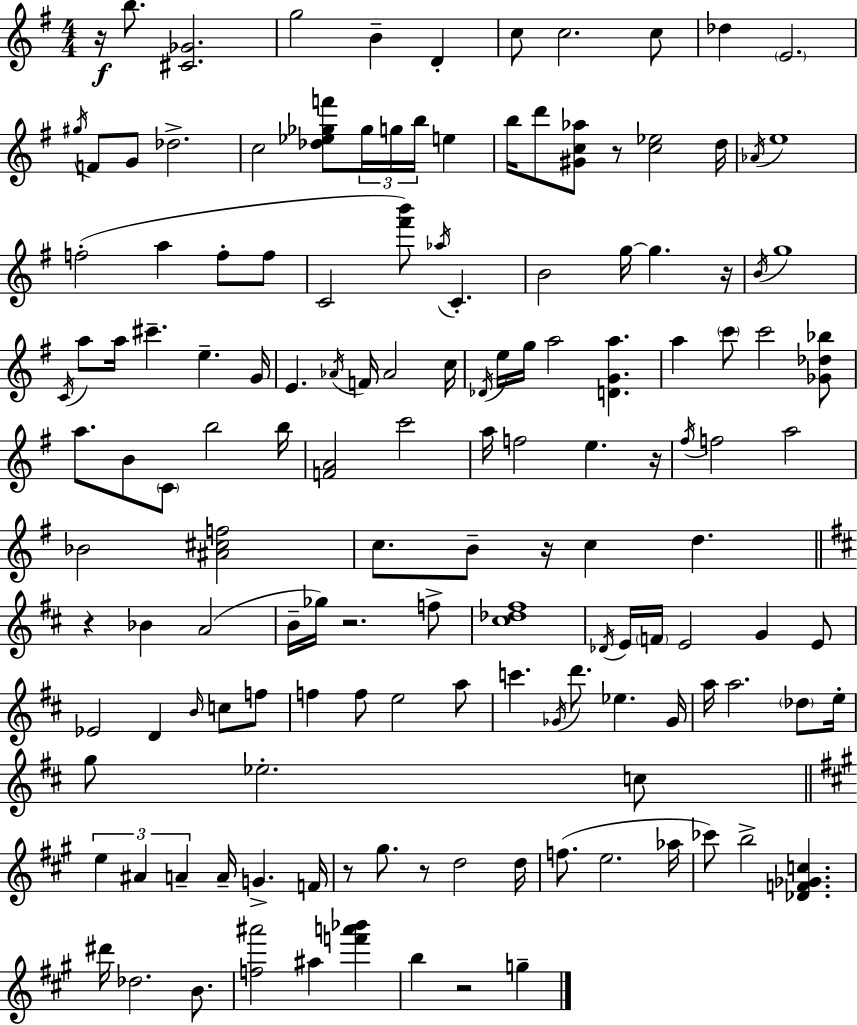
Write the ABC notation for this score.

X:1
T:
M:4/4
L:1/8
K:G
!f!z/2 b3/2 [^C_G]6 | g4 !tenuto!B2 .D2 | c c6 c | _d2 E6 |
{/^g/2} =F =G !accent!_d6 | c4 [_d_e_g=f'] (3_g/2 =g/2 b/2 =e2 | b/2 d' [^Gc_a] z [c_e]4 d/2 | {/_A/2} e8 |
(.=f4 a2 .=f =f | C4 [f'b']) {/_a/2} .C3 | B4 g/2- g3 z/2 | {/B/2} g8 |
{/C/2} a a/2 !tenuto!^c'3 !tenuto!e3 G/2 | E3 {/_A/2} =F/2 _A4 c/2 | {/_D/2} e/2 g/2 a4 [=DGa]3 | a2 c' c'4 [_G_d_b] |
a3/2 B C b4 b/2 | [=FA]4 c'4 | a/2 =f4 e3 z/2 | {/f/2} =f4 a4 |
_B4 [^A^c=f]4 | c3/2 !tenuto!B z/2 c2 d3 ||
K:D
z2 _B2 (A4 | !tenuto!B/2 _g/2) z6 !accent!=f | [c_df]8 | {/_D/2} E/2 =F/2 E4 G2 E |
_E4 D2 {B/2} =c =f | =f2 =f e4 a | =c'3 {/_G/2} d'3/2 _e3 _G/2 | a/2 a6 _d .e/2 |
g ._e6 =c ||
K:A
(3e2 ^A2 !tenuto!=A2 !tenuto!=A/2 !accent!=G3 =F/2 | z g3/2 z d4 d/2 | (=f3/2 e6 _a/2 | _c') !accent!b4 [_D=F_G=c]3 |
^d'/2 _d6 B3/2 | [=f^a']4 ^a2 [=f'=a'_b']2 | b2 z4 !tenuto!=g2 |]